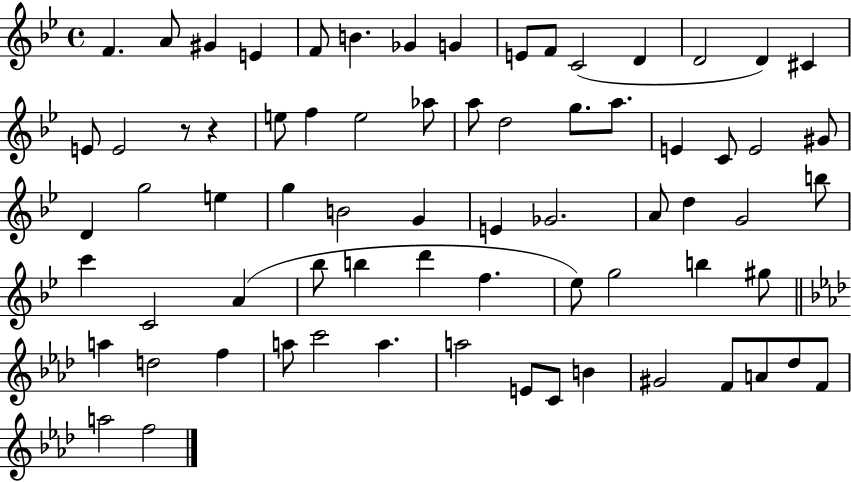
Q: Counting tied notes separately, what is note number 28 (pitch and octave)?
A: E4